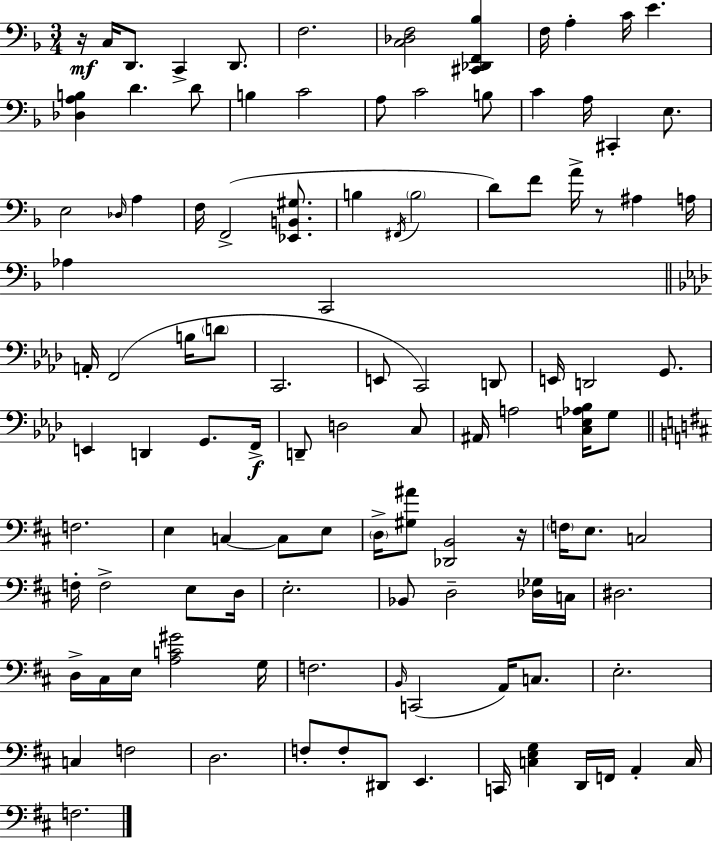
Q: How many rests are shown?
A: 3